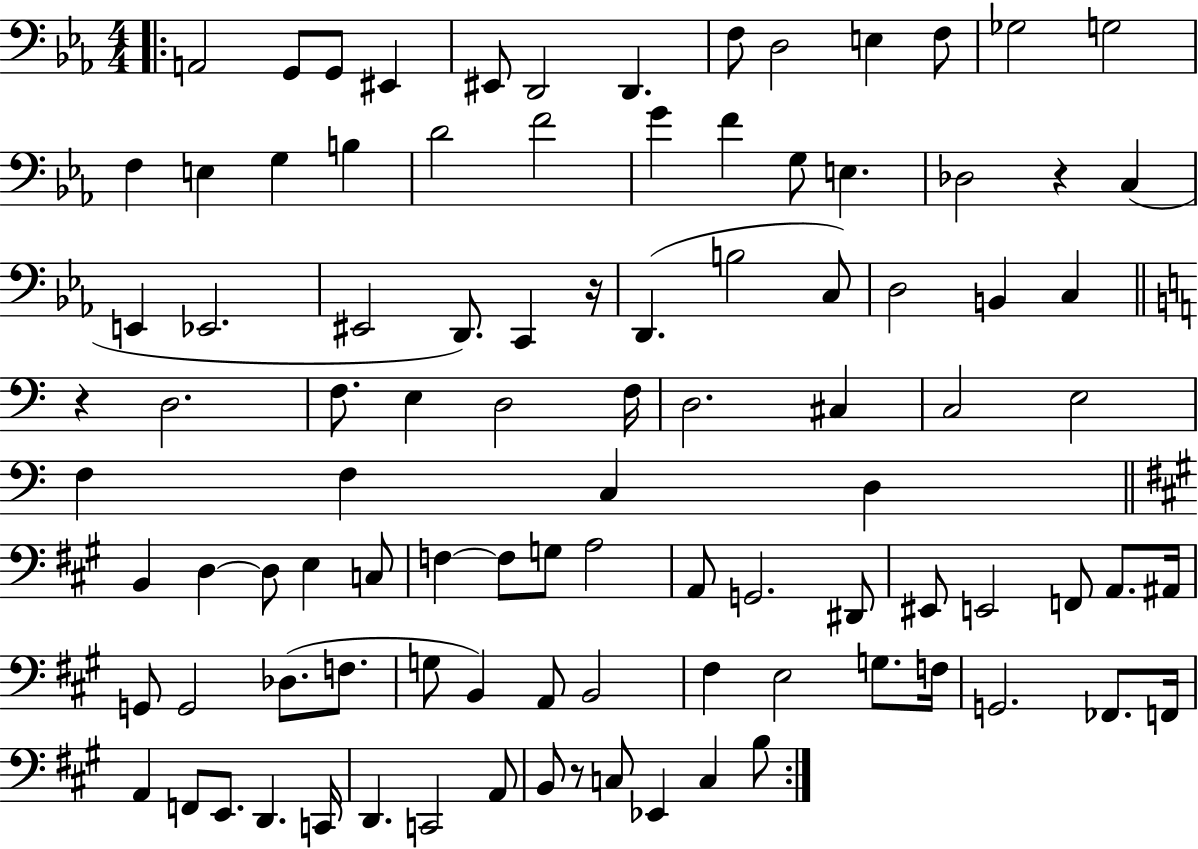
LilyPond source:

{
  \clef bass
  \numericTimeSignature
  \time 4/4
  \key ees \major
  \repeat volta 2 { \bar ".|:" a,2 g,8 g,8 eis,4 | eis,8 d,2 d,4. | f8 d2 e4 f8 | ges2 g2 | \break f4 e4 g4 b4 | d'2 f'2 | g'4 f'4 g8 e4. | des2 r4 c4( | \break e,4 ees,2. | eis,2 d,8.) c,4 r16 | d,4.( b2 c8) | d2 b,4 c4 | \break \bar "||" \break \key a \minor r4 d2. | f8. e4 d2 f16 | d2. cis4 | c2 e2 | \break f4 f4 c4 d4 | \bar "||" \break \key a \major b,4 d4~ d8 e4 c8 | f4~ f8 g8 a2 | a,8 g,2. dis,8 | eis,8 e,2 f,8 a,8. ais,16 | \break g,8 g,2 des8.( f8. | g8 b,4) a,8 b,2 | fis4 e2 g8. f16 | g,2. fes,8. f,16 | \break a,4 f,8 e,8. d,4. c,16 | d,4. c,2 a,8 | b,8 r8 c8 ees,4 c4 b8 | }
}